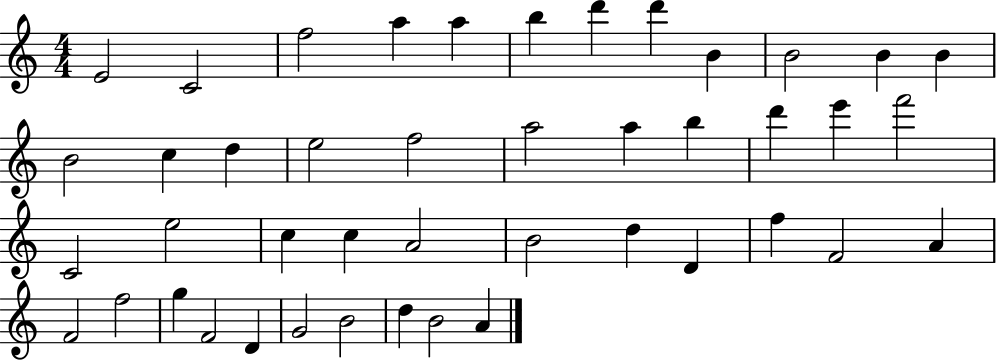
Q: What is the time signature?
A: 4/4